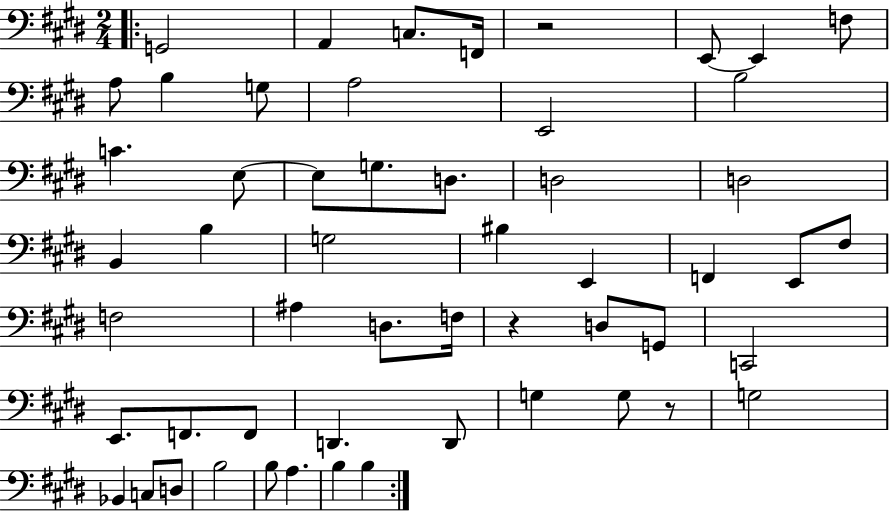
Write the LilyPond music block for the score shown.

{
  \clef bass
  \numericTimeSignature
  \time 2/4
  \key e \major
  \repeat volta 2 { \bar ".|:" g,2 | a,4 c8. f,16 | r2 | e,8~ e,4 f8 | \break a8 b4 g8 | a2 | e,2 | b2 | \break c'4. e8~ | e8 g8. d8. | d2 | d2 | \break b,4 b4 | g2 | bis4 e,4 | f,4 e,8 fis8 | \break f2 | ais4 d8. f16 | r4 d8 g,8 | c,2 | \break e,8. f,8. f,8 | d,4. d,8 | g4 g8 r8 | g2 | \break bes,4 c8 d8 | b2 | b8 a4. | b4 b4 | \break }
}